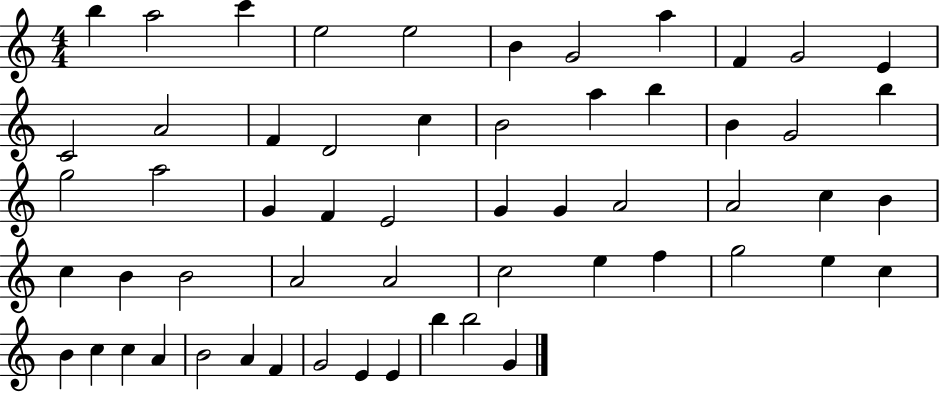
X:1
T:
M:4/4
L:1/8
K:C
b2 a4 c'2 | e4 e4 | B2 G4 a2 | F2 G4 E2 |
C4 A4 | F2 D4 c2 | B4 a2 b2 | B2 G4 b2 |
g4 a4 | G2 F2 E4 | G2 G2 A4 | A4 c2 B2 |
c2 B2 B4 | A4 A4 | c4 e2 f2 | g4 e2 c2 |
B2 c2 c2 A2 | B4 A2 F2 | G4 E2 E2 | b2 b4 G2 |]